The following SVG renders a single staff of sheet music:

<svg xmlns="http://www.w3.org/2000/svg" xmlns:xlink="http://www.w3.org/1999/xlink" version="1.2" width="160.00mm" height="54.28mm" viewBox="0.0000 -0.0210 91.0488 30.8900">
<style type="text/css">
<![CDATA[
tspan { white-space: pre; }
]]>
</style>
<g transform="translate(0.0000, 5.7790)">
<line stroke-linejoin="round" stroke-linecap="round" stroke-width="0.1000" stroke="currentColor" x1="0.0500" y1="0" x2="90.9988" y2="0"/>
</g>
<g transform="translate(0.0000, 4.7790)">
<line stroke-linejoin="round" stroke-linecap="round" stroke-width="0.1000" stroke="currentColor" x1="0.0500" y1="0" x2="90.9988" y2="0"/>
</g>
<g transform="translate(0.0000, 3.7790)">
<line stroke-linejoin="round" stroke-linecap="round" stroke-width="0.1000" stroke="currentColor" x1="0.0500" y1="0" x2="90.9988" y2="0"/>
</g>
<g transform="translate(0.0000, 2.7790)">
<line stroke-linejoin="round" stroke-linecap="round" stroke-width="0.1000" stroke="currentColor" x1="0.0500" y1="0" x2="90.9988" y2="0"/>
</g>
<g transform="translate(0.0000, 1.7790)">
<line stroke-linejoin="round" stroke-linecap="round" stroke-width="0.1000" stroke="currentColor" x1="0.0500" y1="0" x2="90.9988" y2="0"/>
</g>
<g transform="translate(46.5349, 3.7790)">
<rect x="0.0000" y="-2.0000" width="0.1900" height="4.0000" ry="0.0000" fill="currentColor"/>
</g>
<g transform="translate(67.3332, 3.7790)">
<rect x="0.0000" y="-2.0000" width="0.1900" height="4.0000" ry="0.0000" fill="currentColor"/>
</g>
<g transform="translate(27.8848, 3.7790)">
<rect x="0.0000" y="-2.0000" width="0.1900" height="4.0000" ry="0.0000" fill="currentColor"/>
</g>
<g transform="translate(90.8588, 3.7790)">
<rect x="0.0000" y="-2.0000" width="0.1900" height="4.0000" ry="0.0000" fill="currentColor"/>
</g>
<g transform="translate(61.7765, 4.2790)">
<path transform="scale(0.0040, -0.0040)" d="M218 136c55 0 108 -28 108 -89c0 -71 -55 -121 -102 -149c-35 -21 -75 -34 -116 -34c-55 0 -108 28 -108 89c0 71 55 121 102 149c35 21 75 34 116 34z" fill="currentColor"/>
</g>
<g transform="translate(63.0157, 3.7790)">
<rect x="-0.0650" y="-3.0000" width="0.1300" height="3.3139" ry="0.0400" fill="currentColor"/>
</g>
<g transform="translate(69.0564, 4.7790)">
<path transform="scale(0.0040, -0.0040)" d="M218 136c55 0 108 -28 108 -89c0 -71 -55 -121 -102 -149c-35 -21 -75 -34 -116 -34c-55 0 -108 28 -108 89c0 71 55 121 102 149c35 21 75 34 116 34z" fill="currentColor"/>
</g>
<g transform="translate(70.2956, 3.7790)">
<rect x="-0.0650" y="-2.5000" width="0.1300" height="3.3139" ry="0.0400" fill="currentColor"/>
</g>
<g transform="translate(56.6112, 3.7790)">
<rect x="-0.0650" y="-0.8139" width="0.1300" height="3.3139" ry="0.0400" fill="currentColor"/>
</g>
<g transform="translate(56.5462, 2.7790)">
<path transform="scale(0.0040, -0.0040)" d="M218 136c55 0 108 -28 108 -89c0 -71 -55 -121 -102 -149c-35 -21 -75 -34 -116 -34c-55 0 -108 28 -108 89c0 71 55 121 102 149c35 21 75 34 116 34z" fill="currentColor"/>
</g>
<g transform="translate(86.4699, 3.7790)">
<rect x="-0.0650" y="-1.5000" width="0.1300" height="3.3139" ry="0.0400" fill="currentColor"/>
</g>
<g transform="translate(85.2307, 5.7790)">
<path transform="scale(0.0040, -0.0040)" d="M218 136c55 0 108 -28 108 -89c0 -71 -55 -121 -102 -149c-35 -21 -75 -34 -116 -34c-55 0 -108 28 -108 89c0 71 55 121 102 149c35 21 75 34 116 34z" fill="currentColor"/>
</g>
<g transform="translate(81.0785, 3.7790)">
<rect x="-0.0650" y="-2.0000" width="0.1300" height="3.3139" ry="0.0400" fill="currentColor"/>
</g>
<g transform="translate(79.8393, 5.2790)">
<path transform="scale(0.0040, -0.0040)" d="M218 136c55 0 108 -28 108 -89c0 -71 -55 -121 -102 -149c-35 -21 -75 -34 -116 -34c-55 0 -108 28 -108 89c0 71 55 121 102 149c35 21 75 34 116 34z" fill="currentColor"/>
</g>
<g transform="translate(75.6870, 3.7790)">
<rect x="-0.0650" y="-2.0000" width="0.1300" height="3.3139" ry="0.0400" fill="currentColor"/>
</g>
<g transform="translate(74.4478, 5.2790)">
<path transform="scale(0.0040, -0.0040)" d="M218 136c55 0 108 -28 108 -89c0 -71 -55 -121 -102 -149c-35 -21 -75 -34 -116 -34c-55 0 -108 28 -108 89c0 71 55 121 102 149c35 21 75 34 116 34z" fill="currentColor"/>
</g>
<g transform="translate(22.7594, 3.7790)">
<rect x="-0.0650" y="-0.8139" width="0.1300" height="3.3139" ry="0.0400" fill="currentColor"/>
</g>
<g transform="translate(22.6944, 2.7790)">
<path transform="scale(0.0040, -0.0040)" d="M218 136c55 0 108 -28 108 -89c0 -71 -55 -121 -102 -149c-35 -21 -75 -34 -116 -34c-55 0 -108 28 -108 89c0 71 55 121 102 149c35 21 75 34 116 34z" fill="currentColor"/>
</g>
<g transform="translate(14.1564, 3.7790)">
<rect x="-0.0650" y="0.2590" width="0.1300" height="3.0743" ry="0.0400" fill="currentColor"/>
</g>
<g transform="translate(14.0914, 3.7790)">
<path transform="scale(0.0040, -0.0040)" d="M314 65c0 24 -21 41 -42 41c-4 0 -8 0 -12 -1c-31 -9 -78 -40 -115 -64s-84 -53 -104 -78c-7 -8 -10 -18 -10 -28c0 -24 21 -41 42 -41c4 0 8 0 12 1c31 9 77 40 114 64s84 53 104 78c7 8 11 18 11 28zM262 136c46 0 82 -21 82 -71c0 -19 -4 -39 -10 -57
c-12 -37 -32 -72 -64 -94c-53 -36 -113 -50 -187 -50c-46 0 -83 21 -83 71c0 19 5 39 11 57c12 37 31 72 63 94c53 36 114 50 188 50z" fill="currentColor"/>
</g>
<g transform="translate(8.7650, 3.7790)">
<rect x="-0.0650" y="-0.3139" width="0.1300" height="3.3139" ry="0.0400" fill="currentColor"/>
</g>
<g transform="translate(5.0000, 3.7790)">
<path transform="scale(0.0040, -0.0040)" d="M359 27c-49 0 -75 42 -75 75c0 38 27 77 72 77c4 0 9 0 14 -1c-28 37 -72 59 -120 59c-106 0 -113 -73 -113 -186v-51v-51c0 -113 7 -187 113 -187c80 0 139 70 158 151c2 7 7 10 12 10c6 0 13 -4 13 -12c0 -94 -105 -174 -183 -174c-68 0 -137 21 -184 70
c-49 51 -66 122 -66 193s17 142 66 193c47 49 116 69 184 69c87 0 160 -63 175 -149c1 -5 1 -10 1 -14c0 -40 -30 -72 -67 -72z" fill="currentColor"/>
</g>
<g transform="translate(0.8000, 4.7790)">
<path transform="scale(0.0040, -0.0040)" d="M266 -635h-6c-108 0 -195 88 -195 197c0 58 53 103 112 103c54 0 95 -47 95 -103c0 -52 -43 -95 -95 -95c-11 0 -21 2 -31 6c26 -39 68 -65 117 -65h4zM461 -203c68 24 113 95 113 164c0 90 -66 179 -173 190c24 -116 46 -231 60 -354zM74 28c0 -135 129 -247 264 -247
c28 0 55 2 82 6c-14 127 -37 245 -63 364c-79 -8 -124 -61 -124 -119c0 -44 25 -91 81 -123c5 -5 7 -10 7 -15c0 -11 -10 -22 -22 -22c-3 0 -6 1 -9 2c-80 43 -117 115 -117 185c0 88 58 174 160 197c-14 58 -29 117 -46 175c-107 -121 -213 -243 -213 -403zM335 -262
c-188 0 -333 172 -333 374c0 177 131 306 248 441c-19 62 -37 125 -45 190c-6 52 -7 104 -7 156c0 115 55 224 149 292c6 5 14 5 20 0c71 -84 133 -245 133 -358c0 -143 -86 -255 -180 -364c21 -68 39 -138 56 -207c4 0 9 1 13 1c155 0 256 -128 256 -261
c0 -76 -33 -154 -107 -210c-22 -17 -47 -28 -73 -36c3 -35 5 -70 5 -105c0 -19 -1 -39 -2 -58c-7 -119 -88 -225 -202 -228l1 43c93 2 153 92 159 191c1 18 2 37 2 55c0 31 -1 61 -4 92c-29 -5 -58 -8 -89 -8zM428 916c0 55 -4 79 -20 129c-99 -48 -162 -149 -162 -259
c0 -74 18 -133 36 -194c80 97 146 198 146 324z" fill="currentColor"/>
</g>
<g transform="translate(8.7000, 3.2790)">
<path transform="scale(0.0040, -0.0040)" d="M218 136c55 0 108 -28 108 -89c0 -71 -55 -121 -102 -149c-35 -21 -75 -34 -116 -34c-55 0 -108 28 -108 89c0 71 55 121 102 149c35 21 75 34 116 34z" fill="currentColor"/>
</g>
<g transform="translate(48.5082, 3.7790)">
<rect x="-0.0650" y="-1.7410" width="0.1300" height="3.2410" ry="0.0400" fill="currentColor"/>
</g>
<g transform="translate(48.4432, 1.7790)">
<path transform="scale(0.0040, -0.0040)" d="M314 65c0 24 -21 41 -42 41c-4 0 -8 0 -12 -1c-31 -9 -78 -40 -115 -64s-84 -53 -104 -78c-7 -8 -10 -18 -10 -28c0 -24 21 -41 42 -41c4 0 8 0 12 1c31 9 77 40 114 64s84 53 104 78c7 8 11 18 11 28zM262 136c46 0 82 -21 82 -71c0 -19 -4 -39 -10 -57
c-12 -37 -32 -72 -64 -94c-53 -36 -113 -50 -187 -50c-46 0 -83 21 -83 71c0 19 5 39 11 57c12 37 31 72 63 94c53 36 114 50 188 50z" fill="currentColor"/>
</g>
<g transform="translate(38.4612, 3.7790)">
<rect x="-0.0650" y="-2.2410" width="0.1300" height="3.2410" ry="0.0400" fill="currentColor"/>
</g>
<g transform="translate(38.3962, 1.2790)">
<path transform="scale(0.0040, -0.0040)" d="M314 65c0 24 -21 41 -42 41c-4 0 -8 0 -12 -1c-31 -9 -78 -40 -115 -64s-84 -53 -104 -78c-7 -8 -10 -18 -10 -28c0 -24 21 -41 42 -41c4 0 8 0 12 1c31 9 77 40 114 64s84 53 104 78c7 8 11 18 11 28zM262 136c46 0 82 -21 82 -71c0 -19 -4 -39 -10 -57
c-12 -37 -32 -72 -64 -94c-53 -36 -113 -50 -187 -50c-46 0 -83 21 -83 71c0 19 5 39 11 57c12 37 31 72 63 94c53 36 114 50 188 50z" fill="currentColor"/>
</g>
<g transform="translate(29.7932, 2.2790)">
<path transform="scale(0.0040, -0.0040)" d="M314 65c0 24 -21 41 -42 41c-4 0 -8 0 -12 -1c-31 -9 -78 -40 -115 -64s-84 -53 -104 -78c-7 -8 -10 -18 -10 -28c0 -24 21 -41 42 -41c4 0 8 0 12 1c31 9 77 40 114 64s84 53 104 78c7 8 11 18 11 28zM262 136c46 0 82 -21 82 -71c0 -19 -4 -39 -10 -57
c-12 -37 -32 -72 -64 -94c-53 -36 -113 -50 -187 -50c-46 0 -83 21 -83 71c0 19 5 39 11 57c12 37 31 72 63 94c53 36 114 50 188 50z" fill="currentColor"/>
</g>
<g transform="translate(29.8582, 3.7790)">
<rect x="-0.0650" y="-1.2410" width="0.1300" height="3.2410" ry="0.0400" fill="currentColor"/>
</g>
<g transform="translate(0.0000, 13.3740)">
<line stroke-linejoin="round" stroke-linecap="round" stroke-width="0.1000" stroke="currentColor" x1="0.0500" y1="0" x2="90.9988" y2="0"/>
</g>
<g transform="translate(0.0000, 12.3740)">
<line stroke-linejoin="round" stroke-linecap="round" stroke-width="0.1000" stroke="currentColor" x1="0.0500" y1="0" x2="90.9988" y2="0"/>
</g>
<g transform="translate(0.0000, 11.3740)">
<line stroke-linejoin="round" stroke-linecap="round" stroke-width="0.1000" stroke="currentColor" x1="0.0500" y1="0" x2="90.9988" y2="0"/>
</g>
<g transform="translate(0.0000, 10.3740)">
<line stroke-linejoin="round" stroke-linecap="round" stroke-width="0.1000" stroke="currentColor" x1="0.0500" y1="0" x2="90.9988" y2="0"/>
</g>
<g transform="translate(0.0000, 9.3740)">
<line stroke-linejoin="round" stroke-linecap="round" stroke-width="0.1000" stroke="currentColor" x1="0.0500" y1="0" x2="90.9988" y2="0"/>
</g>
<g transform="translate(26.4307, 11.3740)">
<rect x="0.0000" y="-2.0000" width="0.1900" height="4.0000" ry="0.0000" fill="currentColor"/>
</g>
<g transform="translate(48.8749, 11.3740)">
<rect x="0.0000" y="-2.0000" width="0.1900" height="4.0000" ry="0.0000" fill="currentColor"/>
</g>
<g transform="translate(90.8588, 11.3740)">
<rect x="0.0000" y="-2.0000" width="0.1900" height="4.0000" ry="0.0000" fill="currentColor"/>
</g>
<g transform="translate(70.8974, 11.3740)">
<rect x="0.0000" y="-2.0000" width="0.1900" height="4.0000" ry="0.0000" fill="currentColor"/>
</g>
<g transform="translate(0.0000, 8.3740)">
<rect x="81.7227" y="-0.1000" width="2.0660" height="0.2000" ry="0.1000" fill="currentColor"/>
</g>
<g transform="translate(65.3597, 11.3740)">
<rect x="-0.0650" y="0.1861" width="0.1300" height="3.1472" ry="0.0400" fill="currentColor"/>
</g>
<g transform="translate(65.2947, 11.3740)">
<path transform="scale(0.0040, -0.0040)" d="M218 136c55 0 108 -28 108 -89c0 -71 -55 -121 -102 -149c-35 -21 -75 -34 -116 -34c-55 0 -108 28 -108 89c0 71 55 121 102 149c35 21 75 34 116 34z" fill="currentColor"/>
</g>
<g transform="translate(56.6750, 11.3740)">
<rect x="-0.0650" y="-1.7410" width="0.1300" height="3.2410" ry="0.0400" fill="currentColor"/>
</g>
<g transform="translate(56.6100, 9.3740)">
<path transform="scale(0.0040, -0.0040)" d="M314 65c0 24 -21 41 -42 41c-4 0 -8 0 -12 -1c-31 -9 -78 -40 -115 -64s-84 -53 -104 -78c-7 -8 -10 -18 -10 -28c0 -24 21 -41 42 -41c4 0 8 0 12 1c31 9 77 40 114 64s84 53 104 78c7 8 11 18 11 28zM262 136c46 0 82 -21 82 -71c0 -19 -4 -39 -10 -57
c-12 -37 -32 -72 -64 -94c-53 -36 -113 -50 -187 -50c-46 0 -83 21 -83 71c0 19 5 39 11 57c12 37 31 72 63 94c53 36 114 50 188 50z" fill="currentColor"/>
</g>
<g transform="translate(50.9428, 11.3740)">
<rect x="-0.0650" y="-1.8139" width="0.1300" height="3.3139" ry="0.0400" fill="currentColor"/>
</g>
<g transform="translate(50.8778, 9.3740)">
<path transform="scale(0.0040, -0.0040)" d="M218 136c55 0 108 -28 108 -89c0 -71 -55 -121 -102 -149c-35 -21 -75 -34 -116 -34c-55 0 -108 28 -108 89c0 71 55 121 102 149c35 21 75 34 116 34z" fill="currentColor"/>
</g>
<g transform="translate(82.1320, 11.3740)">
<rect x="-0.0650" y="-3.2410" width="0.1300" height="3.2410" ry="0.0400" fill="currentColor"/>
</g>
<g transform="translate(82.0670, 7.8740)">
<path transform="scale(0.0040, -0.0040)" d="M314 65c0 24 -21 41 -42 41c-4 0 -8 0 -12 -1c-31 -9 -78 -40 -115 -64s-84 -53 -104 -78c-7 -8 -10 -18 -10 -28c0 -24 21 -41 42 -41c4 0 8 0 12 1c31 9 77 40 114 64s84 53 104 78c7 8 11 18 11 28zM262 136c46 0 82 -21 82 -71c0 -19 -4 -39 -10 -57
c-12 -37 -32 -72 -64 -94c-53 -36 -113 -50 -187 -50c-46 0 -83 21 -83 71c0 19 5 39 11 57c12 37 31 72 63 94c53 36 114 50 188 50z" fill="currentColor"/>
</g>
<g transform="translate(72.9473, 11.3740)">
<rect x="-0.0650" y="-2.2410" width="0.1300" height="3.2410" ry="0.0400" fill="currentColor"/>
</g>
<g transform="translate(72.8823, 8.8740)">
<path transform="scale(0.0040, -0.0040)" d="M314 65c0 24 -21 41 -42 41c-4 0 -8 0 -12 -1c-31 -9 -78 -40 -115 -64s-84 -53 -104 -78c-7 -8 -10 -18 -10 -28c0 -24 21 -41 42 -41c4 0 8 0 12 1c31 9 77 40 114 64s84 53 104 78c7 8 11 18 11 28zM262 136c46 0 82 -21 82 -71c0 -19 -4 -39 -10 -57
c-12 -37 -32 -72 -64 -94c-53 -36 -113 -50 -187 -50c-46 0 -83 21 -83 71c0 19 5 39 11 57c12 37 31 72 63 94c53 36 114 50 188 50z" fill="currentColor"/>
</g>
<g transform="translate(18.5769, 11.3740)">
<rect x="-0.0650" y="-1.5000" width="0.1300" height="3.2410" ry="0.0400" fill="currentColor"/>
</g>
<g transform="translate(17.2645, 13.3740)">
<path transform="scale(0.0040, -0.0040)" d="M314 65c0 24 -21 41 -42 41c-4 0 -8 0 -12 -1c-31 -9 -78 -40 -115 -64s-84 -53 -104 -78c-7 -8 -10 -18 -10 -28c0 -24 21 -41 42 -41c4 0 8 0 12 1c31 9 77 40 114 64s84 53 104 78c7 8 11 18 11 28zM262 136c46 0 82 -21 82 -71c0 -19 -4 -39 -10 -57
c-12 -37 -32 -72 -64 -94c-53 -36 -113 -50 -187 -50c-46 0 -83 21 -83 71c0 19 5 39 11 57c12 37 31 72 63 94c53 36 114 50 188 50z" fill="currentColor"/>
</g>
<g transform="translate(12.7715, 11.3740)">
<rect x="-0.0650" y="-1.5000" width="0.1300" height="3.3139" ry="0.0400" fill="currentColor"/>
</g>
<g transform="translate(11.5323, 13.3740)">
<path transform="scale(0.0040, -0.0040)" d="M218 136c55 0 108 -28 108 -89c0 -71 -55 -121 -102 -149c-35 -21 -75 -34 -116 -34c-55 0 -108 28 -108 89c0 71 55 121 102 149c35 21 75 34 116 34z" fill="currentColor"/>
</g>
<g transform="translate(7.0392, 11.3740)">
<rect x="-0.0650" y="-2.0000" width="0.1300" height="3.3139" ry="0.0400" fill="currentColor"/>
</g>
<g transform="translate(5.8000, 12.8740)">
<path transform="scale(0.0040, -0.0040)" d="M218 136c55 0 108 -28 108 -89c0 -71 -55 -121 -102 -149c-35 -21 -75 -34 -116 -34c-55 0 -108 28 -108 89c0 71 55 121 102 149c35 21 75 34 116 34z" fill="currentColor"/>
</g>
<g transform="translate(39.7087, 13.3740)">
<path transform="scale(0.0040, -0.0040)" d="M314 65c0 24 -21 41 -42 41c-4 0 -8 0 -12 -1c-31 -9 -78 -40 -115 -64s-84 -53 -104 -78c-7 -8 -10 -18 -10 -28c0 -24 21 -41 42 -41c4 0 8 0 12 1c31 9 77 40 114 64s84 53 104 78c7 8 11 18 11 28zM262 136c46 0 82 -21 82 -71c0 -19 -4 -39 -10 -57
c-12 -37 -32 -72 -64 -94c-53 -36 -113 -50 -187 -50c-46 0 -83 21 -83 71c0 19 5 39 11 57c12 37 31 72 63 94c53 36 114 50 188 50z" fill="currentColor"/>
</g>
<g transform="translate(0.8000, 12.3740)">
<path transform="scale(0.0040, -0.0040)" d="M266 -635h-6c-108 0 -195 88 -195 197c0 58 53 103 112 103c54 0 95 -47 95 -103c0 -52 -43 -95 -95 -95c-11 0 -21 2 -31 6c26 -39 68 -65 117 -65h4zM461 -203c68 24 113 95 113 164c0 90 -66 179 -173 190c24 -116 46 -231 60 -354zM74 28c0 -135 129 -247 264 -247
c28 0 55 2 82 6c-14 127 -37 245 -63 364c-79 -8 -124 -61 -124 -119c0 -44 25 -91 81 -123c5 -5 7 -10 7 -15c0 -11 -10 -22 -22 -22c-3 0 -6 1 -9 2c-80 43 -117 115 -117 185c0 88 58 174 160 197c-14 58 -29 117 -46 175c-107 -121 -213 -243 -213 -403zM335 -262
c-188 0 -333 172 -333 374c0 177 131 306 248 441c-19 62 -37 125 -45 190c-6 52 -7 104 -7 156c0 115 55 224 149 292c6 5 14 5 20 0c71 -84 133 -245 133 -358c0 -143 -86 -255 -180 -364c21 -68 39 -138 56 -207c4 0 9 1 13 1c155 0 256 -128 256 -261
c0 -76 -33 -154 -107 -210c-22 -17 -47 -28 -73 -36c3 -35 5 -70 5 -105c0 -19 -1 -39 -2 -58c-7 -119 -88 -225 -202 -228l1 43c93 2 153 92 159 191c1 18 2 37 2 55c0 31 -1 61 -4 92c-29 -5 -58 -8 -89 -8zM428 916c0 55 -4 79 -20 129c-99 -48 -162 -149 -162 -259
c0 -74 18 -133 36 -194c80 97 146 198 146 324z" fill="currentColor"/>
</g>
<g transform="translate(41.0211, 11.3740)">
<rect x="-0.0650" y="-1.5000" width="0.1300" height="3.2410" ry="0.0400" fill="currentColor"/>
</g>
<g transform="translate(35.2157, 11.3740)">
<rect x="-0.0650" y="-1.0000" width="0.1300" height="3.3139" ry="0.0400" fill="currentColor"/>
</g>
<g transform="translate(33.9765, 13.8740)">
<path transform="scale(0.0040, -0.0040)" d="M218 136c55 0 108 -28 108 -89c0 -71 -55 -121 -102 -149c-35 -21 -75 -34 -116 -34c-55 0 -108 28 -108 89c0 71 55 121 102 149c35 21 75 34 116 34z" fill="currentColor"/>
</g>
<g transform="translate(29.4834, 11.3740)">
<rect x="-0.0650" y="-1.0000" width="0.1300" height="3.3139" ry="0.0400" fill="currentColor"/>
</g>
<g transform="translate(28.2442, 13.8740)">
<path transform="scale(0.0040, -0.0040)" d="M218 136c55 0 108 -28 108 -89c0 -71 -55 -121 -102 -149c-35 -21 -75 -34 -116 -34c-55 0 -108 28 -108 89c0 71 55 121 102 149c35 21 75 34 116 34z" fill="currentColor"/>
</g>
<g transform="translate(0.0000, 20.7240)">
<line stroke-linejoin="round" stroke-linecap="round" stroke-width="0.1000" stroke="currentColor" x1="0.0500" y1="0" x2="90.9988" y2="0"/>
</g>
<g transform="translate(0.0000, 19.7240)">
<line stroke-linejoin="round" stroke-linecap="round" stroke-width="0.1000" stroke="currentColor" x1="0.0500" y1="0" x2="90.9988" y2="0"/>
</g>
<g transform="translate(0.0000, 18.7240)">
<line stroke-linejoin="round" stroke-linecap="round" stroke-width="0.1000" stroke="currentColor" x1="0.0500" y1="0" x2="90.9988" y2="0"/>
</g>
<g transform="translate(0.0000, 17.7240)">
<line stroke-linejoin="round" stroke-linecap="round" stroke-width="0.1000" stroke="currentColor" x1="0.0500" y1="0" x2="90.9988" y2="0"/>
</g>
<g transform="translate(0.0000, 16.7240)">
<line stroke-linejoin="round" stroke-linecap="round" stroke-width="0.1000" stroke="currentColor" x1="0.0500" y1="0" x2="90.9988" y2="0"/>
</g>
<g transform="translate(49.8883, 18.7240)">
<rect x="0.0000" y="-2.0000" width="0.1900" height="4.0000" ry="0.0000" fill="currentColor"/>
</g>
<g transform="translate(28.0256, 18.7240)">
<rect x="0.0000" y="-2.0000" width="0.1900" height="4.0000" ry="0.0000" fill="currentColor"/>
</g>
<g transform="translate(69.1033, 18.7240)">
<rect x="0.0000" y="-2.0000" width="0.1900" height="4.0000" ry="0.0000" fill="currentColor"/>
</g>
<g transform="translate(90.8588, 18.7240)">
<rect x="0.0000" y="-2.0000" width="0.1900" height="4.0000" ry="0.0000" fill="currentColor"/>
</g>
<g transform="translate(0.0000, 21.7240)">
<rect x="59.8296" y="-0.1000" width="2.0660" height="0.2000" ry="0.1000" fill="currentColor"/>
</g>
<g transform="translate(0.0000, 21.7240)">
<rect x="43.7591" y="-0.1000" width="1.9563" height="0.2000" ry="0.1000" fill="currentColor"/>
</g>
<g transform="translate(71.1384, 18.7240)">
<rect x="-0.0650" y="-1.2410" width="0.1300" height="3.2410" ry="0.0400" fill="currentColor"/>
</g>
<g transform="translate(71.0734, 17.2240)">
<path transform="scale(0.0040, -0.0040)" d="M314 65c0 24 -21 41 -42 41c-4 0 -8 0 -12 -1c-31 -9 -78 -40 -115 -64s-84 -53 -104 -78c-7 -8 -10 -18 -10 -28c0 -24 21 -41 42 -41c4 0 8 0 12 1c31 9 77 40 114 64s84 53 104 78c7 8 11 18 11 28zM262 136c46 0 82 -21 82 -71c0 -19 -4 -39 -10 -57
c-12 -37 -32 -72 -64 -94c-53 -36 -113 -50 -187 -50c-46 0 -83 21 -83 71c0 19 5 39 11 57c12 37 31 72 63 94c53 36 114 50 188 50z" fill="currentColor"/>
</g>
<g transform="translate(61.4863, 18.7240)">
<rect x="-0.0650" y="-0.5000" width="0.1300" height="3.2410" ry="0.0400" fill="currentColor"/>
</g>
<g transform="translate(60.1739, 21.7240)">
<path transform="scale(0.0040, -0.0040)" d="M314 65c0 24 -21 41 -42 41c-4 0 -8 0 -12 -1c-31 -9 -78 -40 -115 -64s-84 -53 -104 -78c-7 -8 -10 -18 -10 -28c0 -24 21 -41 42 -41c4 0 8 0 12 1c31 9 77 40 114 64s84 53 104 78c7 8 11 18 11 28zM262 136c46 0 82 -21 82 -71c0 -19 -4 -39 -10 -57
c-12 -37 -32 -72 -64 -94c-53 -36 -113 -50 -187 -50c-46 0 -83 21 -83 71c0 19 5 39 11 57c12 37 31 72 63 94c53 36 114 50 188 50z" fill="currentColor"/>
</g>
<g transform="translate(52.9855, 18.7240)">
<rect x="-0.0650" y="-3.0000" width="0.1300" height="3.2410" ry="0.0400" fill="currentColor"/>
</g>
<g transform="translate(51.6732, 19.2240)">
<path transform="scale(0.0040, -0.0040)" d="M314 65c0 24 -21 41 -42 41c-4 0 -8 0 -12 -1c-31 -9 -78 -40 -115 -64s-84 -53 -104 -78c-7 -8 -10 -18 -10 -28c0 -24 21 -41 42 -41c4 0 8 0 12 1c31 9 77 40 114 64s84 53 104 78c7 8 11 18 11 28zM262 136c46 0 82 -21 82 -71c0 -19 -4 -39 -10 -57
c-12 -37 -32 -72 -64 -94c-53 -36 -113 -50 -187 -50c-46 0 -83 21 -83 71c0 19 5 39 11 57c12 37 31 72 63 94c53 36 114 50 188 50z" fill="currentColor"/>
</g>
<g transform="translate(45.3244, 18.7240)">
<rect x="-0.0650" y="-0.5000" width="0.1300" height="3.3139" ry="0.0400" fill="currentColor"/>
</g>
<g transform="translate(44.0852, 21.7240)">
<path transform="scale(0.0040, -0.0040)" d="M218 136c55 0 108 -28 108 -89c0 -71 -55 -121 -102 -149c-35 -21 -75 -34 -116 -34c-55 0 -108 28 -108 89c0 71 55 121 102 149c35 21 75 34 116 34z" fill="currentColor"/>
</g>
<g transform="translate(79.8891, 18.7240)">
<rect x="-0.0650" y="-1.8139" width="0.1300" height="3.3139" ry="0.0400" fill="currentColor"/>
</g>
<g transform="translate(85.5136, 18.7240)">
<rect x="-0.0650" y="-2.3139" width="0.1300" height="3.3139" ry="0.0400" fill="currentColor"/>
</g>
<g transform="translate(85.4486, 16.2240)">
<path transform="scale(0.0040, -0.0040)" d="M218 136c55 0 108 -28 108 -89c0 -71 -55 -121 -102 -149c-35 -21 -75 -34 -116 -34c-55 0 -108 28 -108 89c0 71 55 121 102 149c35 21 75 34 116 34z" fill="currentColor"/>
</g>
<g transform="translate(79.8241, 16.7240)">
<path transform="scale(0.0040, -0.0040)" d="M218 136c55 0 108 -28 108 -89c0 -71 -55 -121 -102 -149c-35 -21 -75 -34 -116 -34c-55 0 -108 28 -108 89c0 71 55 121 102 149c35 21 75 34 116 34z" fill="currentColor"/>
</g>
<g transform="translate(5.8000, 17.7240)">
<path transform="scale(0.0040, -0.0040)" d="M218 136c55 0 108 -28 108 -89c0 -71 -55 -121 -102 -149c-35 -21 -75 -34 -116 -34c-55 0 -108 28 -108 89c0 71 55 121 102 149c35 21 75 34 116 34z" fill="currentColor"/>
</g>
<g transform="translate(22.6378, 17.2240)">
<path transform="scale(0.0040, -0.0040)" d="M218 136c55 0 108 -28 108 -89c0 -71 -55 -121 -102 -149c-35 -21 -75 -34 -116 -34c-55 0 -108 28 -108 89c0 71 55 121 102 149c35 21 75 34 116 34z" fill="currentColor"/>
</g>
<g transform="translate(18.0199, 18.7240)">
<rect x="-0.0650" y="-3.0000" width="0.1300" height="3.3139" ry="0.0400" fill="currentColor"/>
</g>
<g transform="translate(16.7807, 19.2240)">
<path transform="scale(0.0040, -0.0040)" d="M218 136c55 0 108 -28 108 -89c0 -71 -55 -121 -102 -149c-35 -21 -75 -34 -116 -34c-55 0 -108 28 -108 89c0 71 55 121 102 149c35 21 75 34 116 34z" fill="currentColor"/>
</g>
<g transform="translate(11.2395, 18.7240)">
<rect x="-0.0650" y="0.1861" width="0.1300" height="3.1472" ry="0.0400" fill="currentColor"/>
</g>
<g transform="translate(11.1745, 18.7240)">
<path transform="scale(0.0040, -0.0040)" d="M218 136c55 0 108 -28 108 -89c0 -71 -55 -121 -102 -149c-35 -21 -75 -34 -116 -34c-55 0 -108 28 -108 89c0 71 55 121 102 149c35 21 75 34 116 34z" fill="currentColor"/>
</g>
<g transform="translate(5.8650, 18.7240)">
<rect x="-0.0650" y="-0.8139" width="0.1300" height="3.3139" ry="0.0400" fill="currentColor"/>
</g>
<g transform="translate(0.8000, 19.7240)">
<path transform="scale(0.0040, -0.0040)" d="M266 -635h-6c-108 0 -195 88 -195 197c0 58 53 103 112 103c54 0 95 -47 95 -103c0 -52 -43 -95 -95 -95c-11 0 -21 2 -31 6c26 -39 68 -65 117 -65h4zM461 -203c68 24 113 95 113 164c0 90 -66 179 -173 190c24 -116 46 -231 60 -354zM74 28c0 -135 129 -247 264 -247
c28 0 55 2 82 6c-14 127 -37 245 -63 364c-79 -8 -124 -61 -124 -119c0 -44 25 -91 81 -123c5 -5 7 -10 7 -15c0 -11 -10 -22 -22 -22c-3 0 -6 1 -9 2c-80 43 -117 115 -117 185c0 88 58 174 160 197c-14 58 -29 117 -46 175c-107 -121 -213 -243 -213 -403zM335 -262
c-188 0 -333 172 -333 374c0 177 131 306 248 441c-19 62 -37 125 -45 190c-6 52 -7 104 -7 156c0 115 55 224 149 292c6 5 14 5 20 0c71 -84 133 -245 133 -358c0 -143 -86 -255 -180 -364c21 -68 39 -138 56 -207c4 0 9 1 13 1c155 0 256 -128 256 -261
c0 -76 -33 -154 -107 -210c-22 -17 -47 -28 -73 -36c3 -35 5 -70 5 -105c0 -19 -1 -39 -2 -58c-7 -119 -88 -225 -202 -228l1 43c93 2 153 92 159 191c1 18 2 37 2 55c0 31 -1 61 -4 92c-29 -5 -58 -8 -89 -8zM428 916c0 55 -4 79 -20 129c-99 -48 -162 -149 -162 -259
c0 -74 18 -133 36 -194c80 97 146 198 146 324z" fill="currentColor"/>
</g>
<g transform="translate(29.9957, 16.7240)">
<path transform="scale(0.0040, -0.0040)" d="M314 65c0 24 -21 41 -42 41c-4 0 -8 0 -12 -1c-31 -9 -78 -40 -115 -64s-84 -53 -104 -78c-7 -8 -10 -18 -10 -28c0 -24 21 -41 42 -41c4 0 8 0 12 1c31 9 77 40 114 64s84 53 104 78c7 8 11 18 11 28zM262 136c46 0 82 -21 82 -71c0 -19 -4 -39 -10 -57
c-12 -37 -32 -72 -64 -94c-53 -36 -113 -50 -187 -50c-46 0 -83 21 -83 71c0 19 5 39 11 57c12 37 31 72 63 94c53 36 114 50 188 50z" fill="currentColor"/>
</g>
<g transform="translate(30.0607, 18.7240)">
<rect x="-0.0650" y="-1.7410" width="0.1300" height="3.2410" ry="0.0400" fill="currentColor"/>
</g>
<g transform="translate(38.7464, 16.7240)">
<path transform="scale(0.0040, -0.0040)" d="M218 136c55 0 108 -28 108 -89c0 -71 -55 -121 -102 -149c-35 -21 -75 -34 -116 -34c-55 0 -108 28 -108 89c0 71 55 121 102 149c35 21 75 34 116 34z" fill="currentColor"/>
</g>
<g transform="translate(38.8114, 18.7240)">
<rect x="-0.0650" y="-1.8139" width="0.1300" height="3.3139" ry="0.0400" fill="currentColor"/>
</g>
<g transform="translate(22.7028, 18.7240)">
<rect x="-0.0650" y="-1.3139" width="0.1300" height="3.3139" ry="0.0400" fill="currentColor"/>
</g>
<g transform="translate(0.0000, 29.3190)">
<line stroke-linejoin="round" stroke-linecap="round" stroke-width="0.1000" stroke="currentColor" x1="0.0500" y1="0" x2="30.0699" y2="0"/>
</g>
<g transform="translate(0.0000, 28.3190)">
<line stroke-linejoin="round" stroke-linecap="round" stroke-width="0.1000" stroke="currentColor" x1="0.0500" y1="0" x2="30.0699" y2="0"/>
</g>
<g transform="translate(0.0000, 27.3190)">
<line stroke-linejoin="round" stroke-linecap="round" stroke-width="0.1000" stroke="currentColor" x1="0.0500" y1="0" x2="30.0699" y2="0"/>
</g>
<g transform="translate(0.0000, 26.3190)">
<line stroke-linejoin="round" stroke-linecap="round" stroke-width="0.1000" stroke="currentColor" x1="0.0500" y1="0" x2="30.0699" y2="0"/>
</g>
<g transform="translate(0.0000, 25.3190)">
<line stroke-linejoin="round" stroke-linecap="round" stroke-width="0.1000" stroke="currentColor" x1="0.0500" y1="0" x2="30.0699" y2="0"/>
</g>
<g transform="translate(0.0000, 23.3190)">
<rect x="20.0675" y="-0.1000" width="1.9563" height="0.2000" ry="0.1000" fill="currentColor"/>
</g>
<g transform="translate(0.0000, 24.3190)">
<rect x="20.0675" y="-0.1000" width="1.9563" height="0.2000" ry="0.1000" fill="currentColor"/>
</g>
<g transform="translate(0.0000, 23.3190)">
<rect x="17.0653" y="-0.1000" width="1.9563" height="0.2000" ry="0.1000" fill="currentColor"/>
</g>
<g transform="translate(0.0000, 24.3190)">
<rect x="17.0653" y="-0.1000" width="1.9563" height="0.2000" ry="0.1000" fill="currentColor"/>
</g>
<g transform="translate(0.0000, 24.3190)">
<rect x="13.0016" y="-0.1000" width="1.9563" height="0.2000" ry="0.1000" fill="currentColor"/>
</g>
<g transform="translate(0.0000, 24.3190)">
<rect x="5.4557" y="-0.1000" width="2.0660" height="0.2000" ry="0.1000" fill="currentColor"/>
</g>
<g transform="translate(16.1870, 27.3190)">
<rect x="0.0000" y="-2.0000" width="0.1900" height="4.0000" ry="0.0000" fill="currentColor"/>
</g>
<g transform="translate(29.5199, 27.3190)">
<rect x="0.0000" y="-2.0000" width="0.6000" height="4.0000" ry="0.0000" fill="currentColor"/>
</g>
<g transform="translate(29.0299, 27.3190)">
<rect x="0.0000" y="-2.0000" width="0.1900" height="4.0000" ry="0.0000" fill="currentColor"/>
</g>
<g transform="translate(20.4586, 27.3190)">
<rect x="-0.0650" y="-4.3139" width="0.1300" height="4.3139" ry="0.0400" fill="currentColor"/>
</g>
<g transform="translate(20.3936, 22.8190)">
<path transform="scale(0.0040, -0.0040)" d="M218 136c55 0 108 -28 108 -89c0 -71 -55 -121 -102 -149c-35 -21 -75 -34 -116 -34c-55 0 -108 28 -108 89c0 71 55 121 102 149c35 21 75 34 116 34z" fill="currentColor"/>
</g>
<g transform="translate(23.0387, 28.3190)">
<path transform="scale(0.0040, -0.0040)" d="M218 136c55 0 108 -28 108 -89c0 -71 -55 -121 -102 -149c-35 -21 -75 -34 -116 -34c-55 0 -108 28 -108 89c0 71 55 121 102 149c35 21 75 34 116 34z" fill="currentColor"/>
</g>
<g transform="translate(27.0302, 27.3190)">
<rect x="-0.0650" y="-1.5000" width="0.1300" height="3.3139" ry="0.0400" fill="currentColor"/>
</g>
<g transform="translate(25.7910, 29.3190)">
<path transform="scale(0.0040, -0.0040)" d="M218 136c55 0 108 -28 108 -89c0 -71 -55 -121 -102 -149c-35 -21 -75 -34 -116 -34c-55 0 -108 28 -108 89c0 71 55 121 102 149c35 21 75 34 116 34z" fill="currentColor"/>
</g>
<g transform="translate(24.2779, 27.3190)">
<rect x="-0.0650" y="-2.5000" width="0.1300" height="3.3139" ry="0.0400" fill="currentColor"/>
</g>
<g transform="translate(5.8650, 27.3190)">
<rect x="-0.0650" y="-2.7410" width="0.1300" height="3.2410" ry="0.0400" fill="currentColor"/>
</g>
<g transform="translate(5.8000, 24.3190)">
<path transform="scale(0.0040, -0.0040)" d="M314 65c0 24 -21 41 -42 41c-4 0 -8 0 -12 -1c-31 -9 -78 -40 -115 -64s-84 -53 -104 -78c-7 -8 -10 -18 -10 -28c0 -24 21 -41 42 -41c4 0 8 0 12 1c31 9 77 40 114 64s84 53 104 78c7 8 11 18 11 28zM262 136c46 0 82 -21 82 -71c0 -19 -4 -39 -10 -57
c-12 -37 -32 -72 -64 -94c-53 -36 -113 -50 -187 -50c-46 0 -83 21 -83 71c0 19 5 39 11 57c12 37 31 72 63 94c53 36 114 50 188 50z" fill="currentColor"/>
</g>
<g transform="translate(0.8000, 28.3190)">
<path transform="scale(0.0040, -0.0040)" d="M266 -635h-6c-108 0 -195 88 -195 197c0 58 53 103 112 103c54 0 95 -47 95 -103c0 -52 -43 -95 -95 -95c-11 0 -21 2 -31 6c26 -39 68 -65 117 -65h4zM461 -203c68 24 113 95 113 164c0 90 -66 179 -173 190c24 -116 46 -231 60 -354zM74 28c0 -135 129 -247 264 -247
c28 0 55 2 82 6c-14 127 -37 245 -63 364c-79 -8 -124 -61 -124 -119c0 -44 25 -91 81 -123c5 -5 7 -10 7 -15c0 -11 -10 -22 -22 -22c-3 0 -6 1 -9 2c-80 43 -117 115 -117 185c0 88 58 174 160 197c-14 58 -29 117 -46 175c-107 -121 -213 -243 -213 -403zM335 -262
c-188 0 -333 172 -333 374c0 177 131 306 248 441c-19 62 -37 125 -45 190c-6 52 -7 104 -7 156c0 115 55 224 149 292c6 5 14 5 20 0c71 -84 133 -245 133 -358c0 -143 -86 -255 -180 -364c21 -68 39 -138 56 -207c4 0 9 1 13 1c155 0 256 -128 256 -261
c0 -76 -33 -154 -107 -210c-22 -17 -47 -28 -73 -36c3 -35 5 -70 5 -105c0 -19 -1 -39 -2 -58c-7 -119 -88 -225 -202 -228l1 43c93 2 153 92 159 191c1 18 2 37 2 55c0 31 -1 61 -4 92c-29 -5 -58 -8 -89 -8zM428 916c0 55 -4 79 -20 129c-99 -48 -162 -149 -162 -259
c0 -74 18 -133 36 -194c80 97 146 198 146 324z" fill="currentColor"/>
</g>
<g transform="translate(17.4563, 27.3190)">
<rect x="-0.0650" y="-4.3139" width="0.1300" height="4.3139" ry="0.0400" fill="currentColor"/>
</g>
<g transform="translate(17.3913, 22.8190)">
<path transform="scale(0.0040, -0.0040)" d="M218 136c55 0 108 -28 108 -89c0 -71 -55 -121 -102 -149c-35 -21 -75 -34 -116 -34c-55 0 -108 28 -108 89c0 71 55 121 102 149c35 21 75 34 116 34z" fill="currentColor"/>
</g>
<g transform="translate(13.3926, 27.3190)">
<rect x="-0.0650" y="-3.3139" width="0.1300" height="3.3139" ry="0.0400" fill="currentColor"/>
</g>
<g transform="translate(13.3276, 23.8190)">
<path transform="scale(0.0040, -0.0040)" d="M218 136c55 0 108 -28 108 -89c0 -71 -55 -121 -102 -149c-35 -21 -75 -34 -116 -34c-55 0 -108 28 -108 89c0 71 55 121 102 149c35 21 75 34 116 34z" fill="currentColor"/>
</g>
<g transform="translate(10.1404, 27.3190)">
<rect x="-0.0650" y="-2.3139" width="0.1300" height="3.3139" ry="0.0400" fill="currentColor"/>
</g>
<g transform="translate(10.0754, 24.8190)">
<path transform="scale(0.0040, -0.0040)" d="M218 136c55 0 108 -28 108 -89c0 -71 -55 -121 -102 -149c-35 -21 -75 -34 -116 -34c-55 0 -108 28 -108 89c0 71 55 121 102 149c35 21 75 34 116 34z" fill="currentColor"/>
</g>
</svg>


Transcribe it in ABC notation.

X:1
T:
M:C
L:1/8
K:C
c2 B4 d2 | e4 g4 | f4 d2 A2 | G2 F2 F2 E2 |
F2 E2 E4 | D2 D2 E4 | f2 f4 B2 | g4 b4 |
d2 B2 A2 e2 | f4 f2 C2 | A4 C4 | e4 f2 g2 |
a4 g2 b2 | d'2 d'2 G2 E2 |]